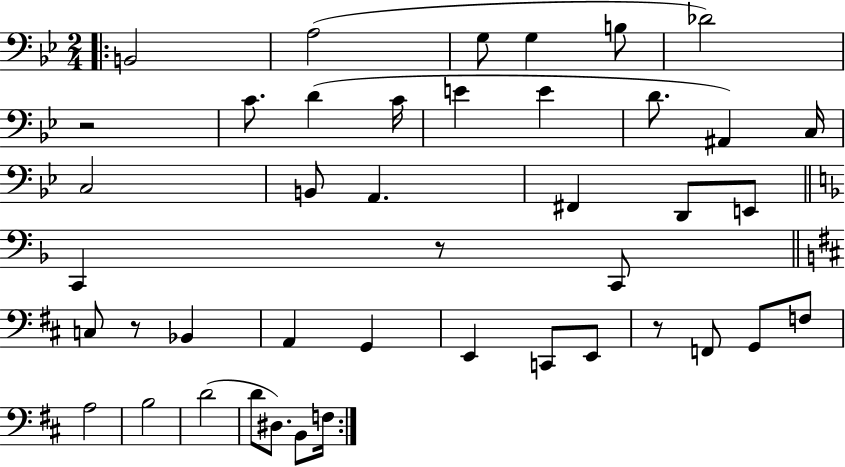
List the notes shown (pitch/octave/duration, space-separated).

B2/h A3/h G3/e G3/q B3/e Db4/h R/h C4/e. D4/q C4/s E4/q E4/q D4/e. A#2/q C3/s C3/h B2/e A2/q. F#2/q D2/e E2/e C2/q R/e C2/e C3/e R/e Bb2/q A2/q G2/q E2/q C2/e E2/e R/e F2/e G2/e F3/e A3/h B3/h D4/h D4/e D#3/e. B2/e F3/s